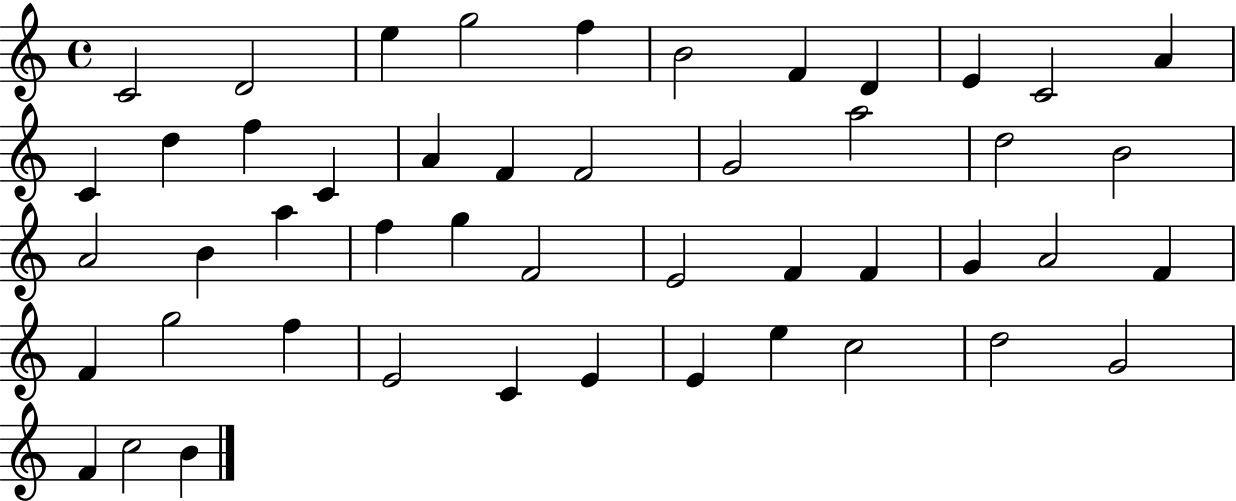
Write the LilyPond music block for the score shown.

{
  \clef treble
  \time 4/4
  \defaultTimeSignature
  \key c \major
  c'2 d'2 | e''4 g''2 f''4 | b'2 f'4 d'4 | e'4 c'2 a'4 | \break c'4 d''4 f''4 c'4 | a'4 f'4 f'2 | g'2 a''2 | d''2 b'2 | \break a'2 b'4 a''4 | f''4 g''4 f'2 | e'2 f'4 f'4 | g'4 a'2 f'4 | \break f'4 g''2 f''4 | e'2 c'4 e'4 | e'4 e''4 c''2 | d''2 g'2 | \break f'4 c''2 b'4 | \bar "|."
}